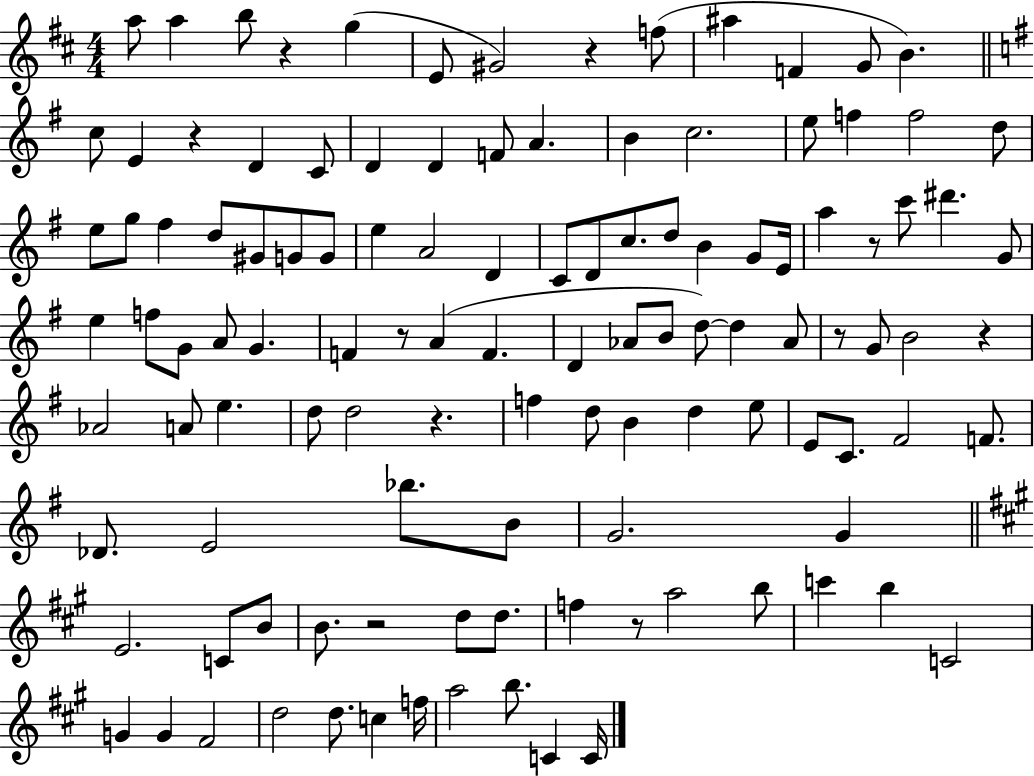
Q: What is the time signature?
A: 4/4